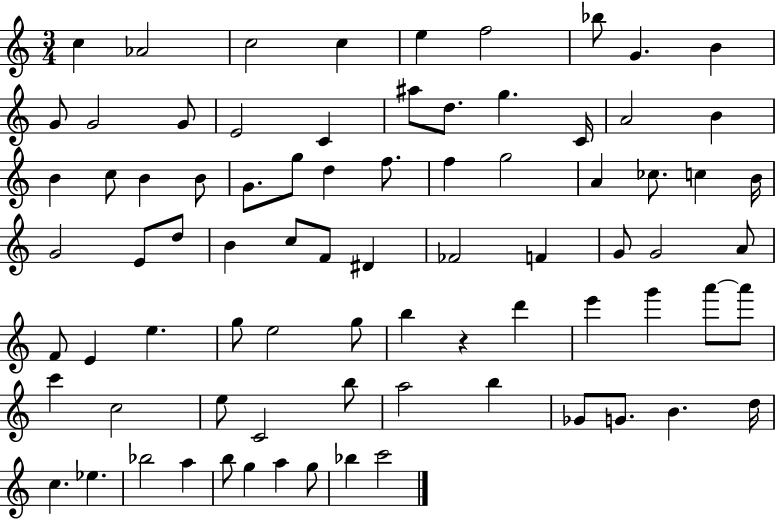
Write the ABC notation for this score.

X:1
T:
M:3/4
L:1/8
K:C
c2 _A4 | c4 c2 | e2 f4 | _b G3 =B2 |
G G4 G | E4 C2 | ^a d3/2 g3 C/2 | A4 B2 |
B2 c B2 B | G3/2 g d2 f3/2 | f2 g4 | A2 _c3/2 =c2 B/2 |
G4 E d | B2 c F ^D2 | _F4 =F2 | G G4 A |
F E2 e3 | g e4 g | b2 z2 d'2 | e'2 g'2 a'- a' |
c'2 c4 | e C4 b | a4 b2 | _G =G3/2 B3 d/2 |
c3 _e3 | _b4 a2 | b g2 a2 g | _b2 c'4 |]